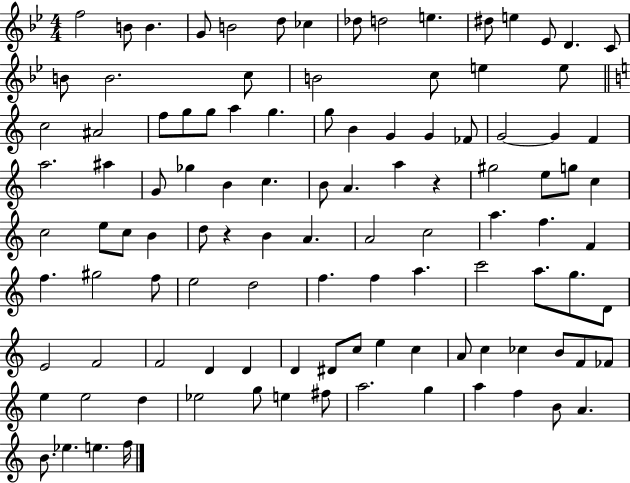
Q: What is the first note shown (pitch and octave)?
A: F5